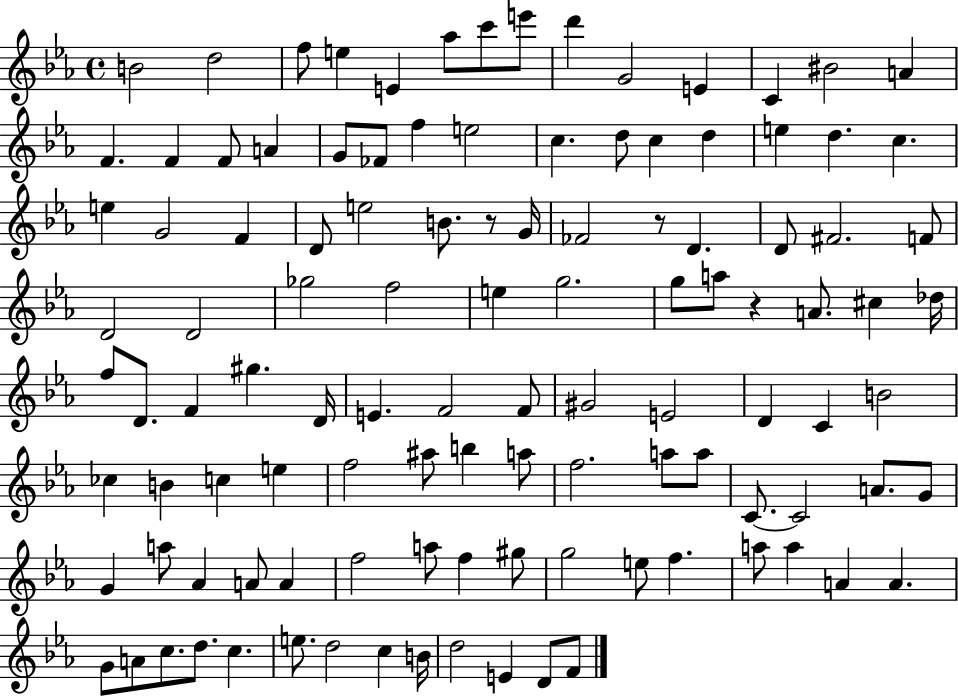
{
  \clef treble
  \time 4/4
  \defaultTimeSignature
  \key ees \major
  b'2 d''2 | f''8 e''4 e'4 aes''8 c'''8 e'''8 | d'''4 g'2 e'4 | c'4 bis'2 a'4 | \break f'4. f'4 f'8 a'4 | g'8 fes'8 f''4 e''2 | c''4. d''8 c''4 d''4 | e''4 d''4. c''4. | \break e''4 g'2 f'4 | d'8 e''2 b'8. r8 g'16 | fes'2 r8 d'4. | d'8 fis'2. f'8 | \break d'2 d'2 | ges''2 f''2 | e''4 g''2. | g''8 a''8 r4 a'8. cis''4 des''16 | \break f''8 d'8. f'4 gis''4. d'16 | e'4. f'2 f'8 | gis'2 e'2 | d'4 c'4 b'2 | \break ces''4 b'4 c''4 e''4 | f''2 ais''8 b''4 a''8 | f''2. a''8 a''8 | c'8.~ c'2 a'8. g'8 | \break g'4 a''8 aes'4 a'8 a'4 | f''2 a''8 f''4 gis''8 | g''2 e''8 f''4. | a''8 a''4 a'4 a'4. | \break g'8 a'8 c''8. d''8. c''4. | e''8. d''2 c''4 b'16 | d''2 e'4 d'8 f'8 | \bar "|."
}